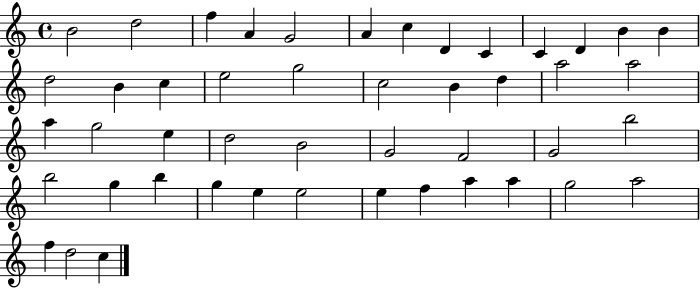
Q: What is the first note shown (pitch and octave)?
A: B4